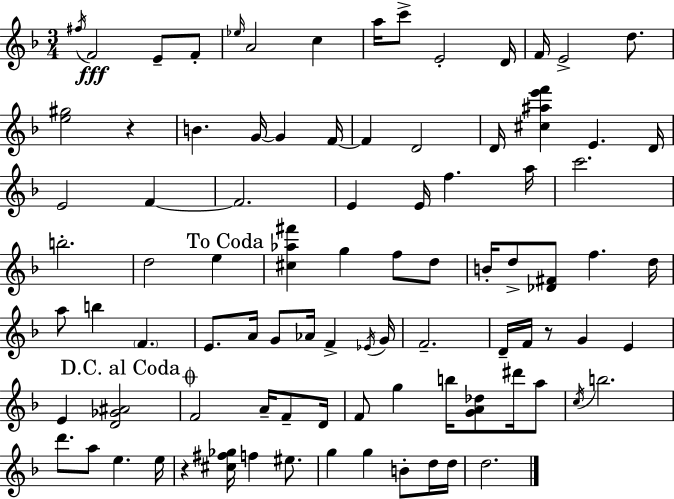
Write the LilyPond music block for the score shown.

{
  \clef treble
  \numericTimeSignature
  \time 3/4
  \key d \minor
  \acciaccatura { fis''16 }\fff f'2 e'8-- f'8-. | \grace { ees''16 } a'2 c''4 | a''16 c'''8-> e'2-. d'16 | f'16 e'2-> d''8. | \break <e'' gis''>2 r4 | b'4. g'16~ g'4 f'16~ | f'4 d'2 | d'16 <cis'' ais'' e''' f'''>4 e'4. d'16 | \break e'2 f'4~ | f'2. | e'4 e'16 f''4. a''16 | c'''2. | \break b''2.-. | d''2 e''4 | \once \override Score.RehearsalMark.break-visibility = #begin-of-line-invisible \once \override Score.RehearsalMark.self-alignment-X = #RIGHT \mark "To Coda" <cis'' aes'' fis'''>4 g''4 f''8 d''8 | b'16-. d''8-> <des' fis'>8 f''4. d''16 | \break a''8 b''4 \parenthesize f'4. | e'8. a'16 g'8 aes'16 f'4-> \acciaccatura { ees'16 } g'16 | f'2.-- | d'16-- f'16 r8 g'4 e'4 | \break e'4 <d' ges' ais'>2 | \once \override Score.RehearsalMark.break-visibility = #begin-of-line-invisible \once \override Score.RehearsalMark.self-alignment-X = #RIGHT \mark "D.C. al Coda" <>^\markup { \musicglyph "scripts.coda" } f'2 a'16-- f'8-- d'16 | f'8 g''4 b''16 <g' a' des''>8 dis'''16 a''8 | \acciaccatura { c''16 } b''2. | \break d'''8. a''8 e''4. e''16 | r4 <cis'' fis'' ges''>16 f''4 eis''8. | g''4 g''4 b'8-. d''16 d''16 | d''2. | \break \bar "|."
}